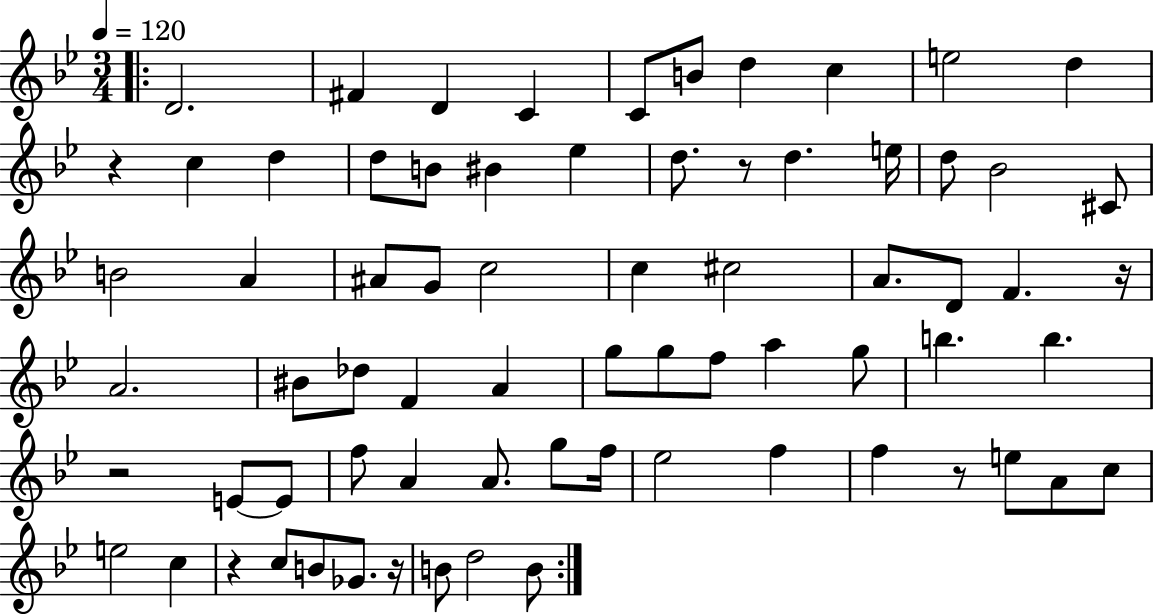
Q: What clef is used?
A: treble